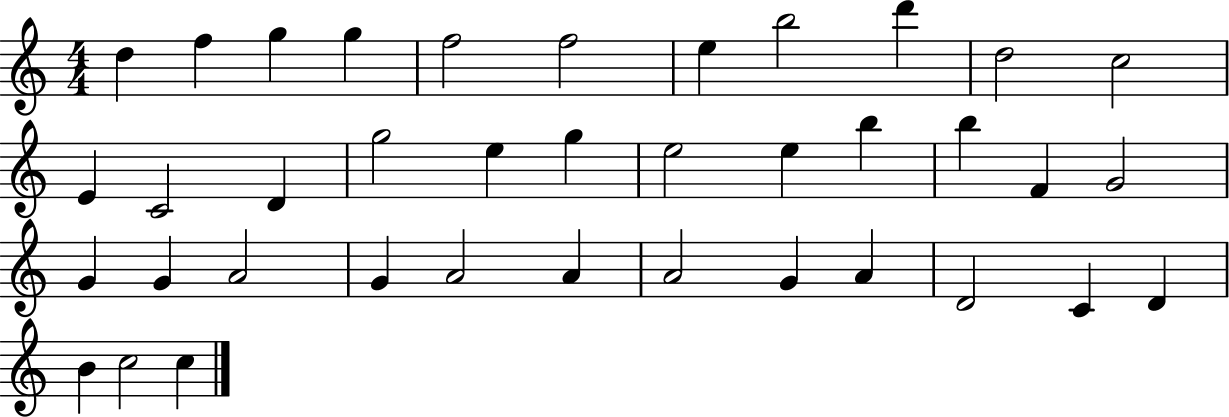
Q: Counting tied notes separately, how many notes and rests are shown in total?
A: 38